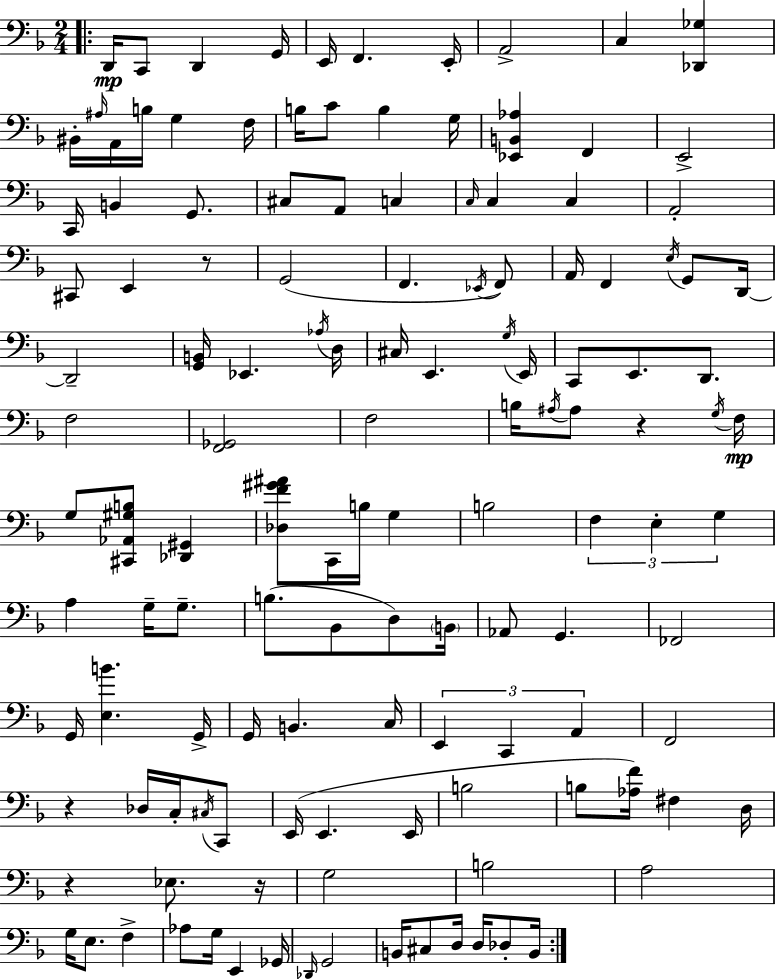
D2/s C2/e D2/q G2/s E2/s F2/q. E2/s A2/h C3/q [Db2,Gb3]/q B#2/s {A#3/s} A2/s B3/s G3/q F3/s B3/s C4/e B3/q G3/s [Eb2,B2,Ab3]/q F2/q E2/h C2/s B2/q G2/e. C#3/e A2/e C3/q {C3/s} C3/q C3/q A2/h C#2/e E2/q R/e G2/h F2/q. {Eb2/s} F2/e A2/s F2/q {E3/s} G2/e D2/s D2/h [G2,B2]/s Eb2/q. {Ab3/s} D3/s C#3/s E2/q. {G3/s} E2/s C2/e E2/e. D2/e. F3/h [F2,Gb2]/h F3/h B3/s {A#3/s} A#3/e R/q {G3/s} F3/s G3/e [C#2,Ab2,G#3,B3]/e [Db2,G#2]/q [Db3,F4,G#4,A#4]/e C2/s B3/s G3/q B3/h 3(F3/q E3/q G3/q) A3/q G3/s G3/e. B3/e. Bb2/e D3/e B2/s Ab2/e G2/q. Fb2/h G2/s [E3,B4]/q. G2/s G2/s B2/q. C3/s 3(E2/q C2/q A2/q) F2/h R/q Db3/s C3/s {C#3/s} C2/e E2/s E2/q. E2/s B3/h B3/e [Ab3,F4]/s F#3/q D3/s R/q Eb3/e. R/s G3/h B3/h A3/h G3/s E3/e. F3/q Ab3/e G3/s E2/q Gb2/s {Db2/s} G2/h B2/s C#3/e D3/s D3/s Db3/e B2/s